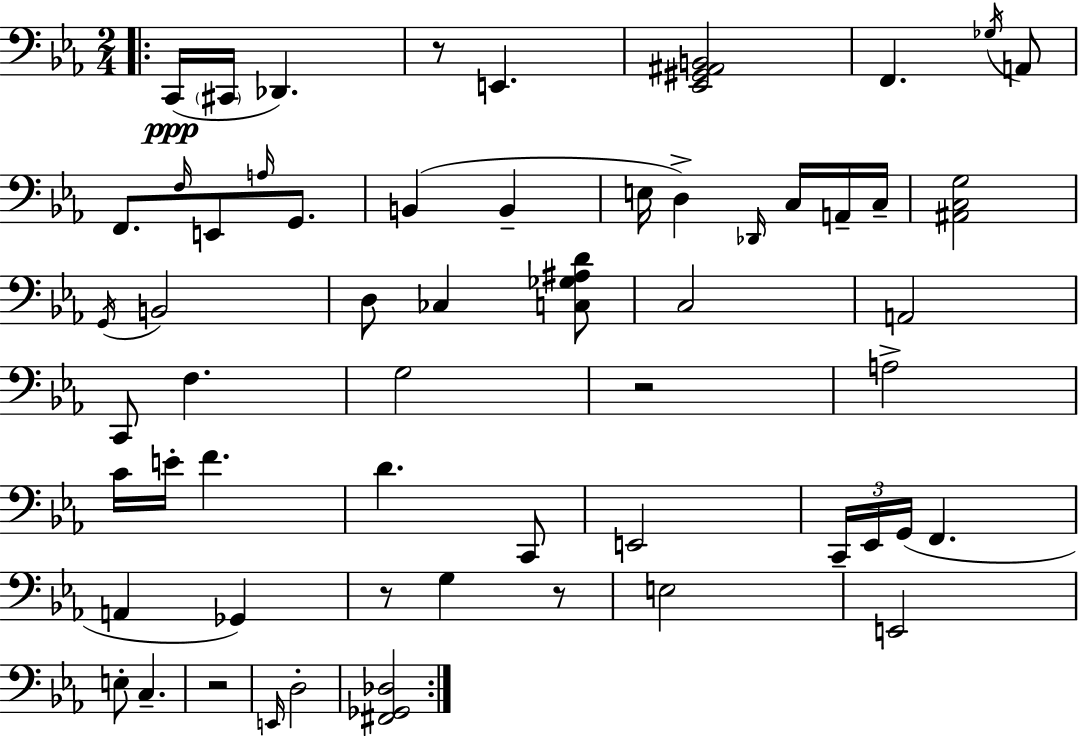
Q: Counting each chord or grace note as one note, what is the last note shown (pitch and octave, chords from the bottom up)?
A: [F#2,Gb2,Db3]